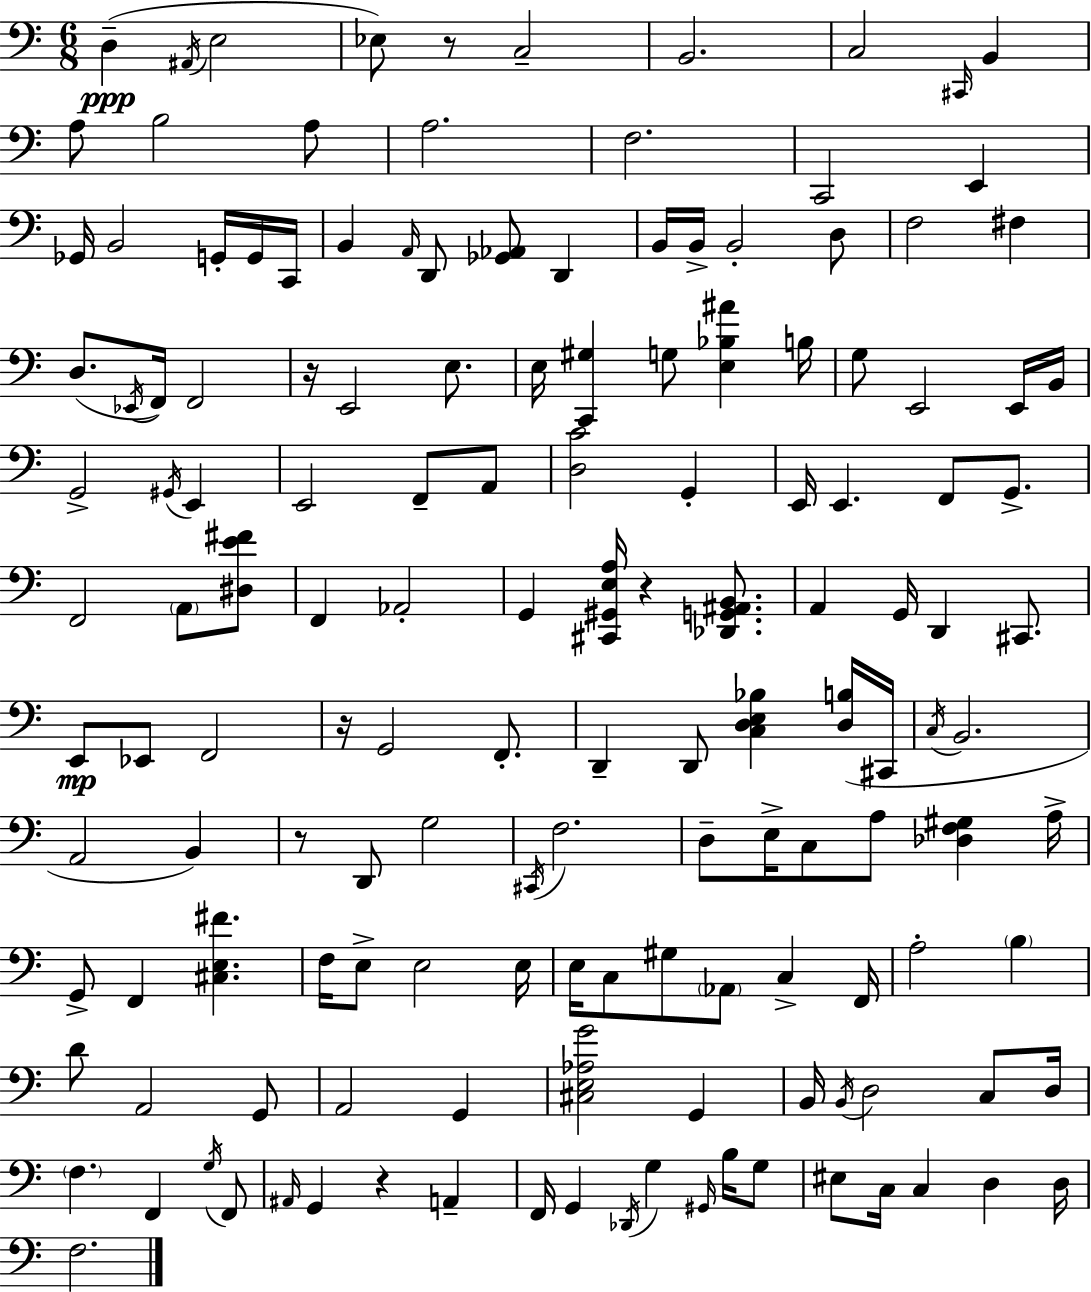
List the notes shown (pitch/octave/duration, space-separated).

D3/q {A#2/s} E3/h Eb3/e R/e C3/h B2/h. C3/h {C#2/s} B2/q A3/e B3/h A3/e A3/h. F3/h. C2/h E2/q Gb2/s B2/h G2/s G2/s C2/s B2/q {A2/s} D2/e [Gb2,Ab2]/e D2/q B2/s B2/s B2/h D3/e F3/h F#3/q D3/e. {Eb2/s} F2/s F2/h R/s E2/h E3/e. E3/s [C2,G#3]/q G3/e [E3,Bb3,A#4]/q B3/s G3/e E2/h E2/s B2/s G2/h {G#2/s} E2/q E2/h F2/e A2/e [D3,C4]/h G2/q E2/s E2/q. F2/e G2/e. F2/h A2/e [D#3,E4,F#4]/e F2/q Ab2/h G2/q [C#2,G#2,E3,A3]/s R/q [Db2,G2,A#2,B2]/e. A2/q G2/s D2/q C#2/e. E2/e Eb2/e F2/h R/s G2/h F2/e. D2/q D2/e [C3,D3,E3,Bb3]/q [D3,B3]/s C#2/s {C3/s} B2/h. A2/h B2/q R/e D2/e G3/h {C#2/s} F3/h. D3/e E3/s C3/e A3/e [Db3,F3,G#3]/q A3/s G2/e F2/q [C#3,E3,F#4]/q. F3/s E3/e E3/h E3/s E3/s C3/e G#3/e Ab2/e C3/q F2/s A3/h B3/q D4/e A2/h G2/e A2/h G2/q [C#3,E3,Ab3,G4]/h G2/q B2/s {B2/s} D3/h C3/e D3/s F3/q. F2/q {G3/s} F2/e {A#2/s} G2/q R/q A2/q F2/s G2/q {Db2/s} G3/q {G#2/s} B3/s G3/e E#3/e C3/s C3/q D3/q D3/s F3/h.